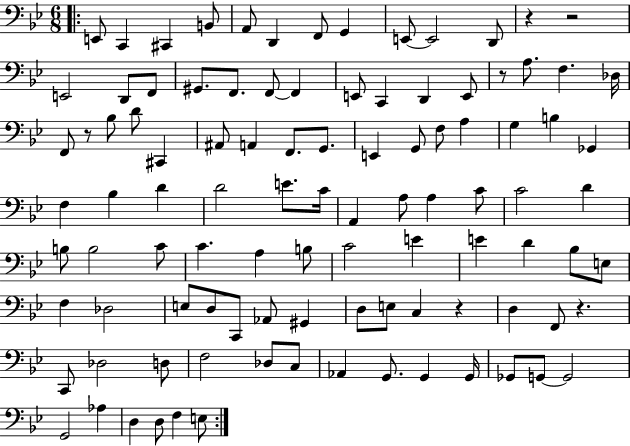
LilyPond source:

{
  \clef bass
  \numericTimeSignature
  \time 6/8
  \key bes \major
  \repeat volta 2 { \bar ".|:" e,8 c,4 cis,4 b,8 | a,8 d,4 f,8 g,4 | e,8~ e,2 d,8 | r4 r2 | \break e,2 d,8 f,8 | gis,8. f,8. f,8~ f,4 | e,8 c,4 d,4 e,8 | r8 a8. f4. des16 | \break f,8 r8 bes8 d'8 cis,4 | ais,8 a,4 f,8. g,8. | e,4 g,8 f8 a4 | g4 b4 ges,4 | \break f4 bes4 d'4 | d'2 e'8. c'16 | a,4 a8 a4 c'8 | c'2 d'4 | \break b8 b2 c'8 | c'4. a4 b8 | c'2 e'4 | e'4 d'4 bes8 e8 | \break f4 des2 | e8 d8 c,8 aes,8 gis,4 | d8 e8 c4 r4 | d4 f,8 r4. | \break c,8 des2 d8 | f2 des8 c8 | aes,4 g,8. g,4 g,16 | ges,8 g,8~ g,2 | \break g,2 aes4 | d4 d8 f4 e8 | }
}